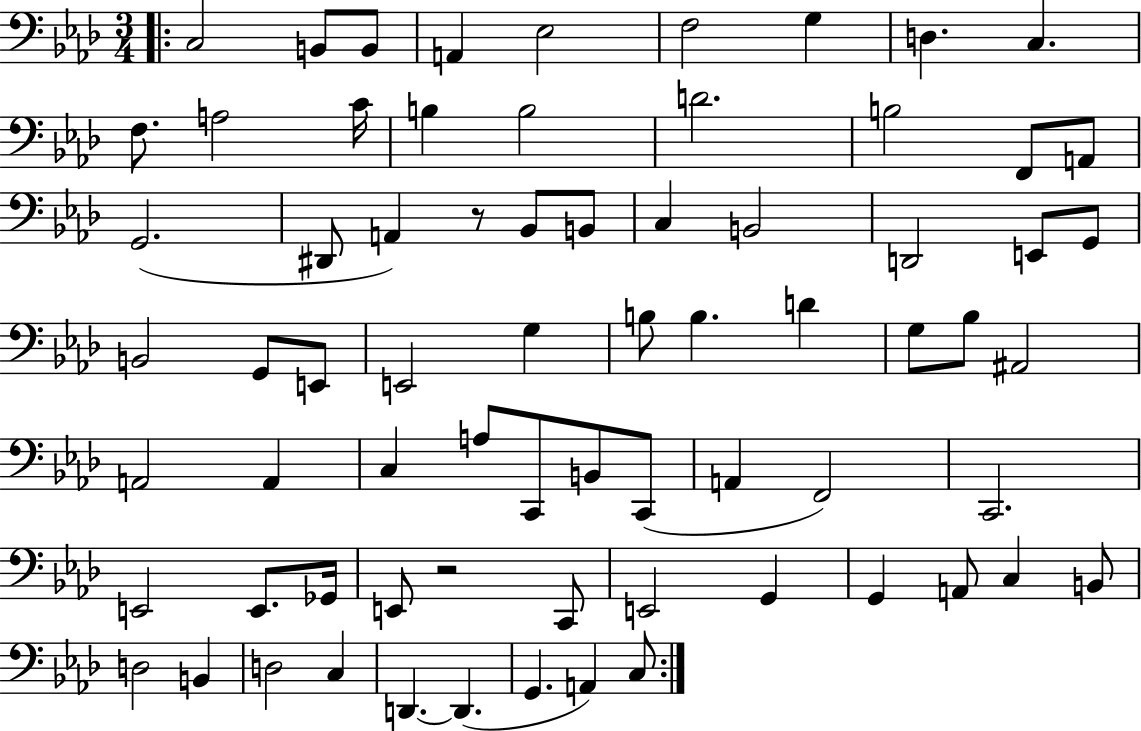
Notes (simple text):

C3/h B2/e B2/e A2/q Eb3/h F3/h G3/q D3/q. C3/q. F3/e. A3/h C4/s B3/q B3/h D4/h. B3/h F2/e A2/e G2/h. D#2/e A2/q R/e Bb2/e B2/e C3/q B2/h D2/h E2/e G2/e B2/h G2/e E2/e E2/h G3/q B3/e B3/q. D4/q G3/e Bb3/e A#2/h A2/h A2/q C3/q A3/e C2/e B2/e C2/e A2/q F2/h C2/h. E2/h E2/e. Gb2/s E2/e R/h C2/e E2/h G2/q G2/q A2/e C3/q B2/e D3/h B2/q D3/h C3/q D2/q. D2/q. G2/q. A2/q C3/e